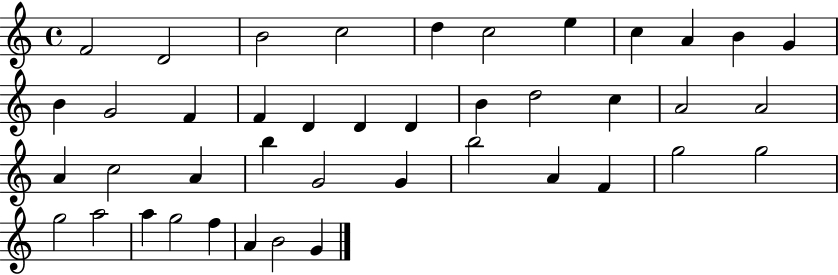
F4/h D4/h B4/h C5/h D5/q C5/h E5/q C5/q A4/q B4/q G4/q B4/q G4/h F4/q F4/q D4/q D4/q D4/q B4/q D5/h C5/q A4/h A4/h A4/q C5/h A4/q B5/q G4/h G4/q B5/h A4/q F4/q G5/h G5/h G5/h A5/h A5/q G5/h F5/q A4/q B4/h G4/q